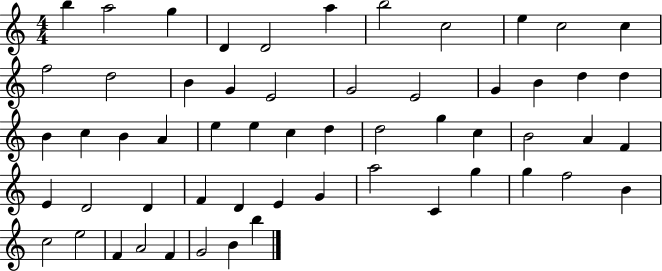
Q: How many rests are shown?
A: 0